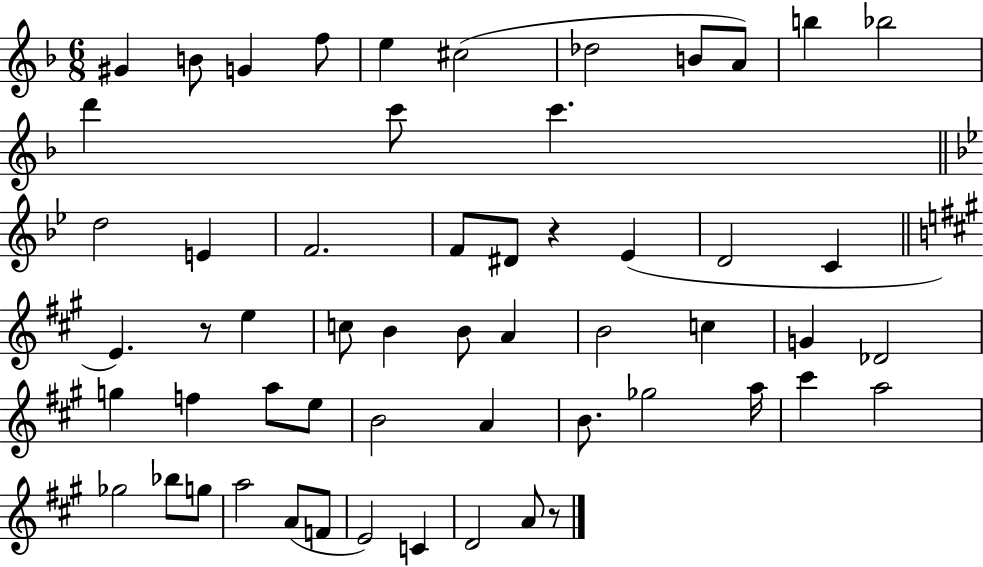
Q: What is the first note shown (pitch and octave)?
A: G#4